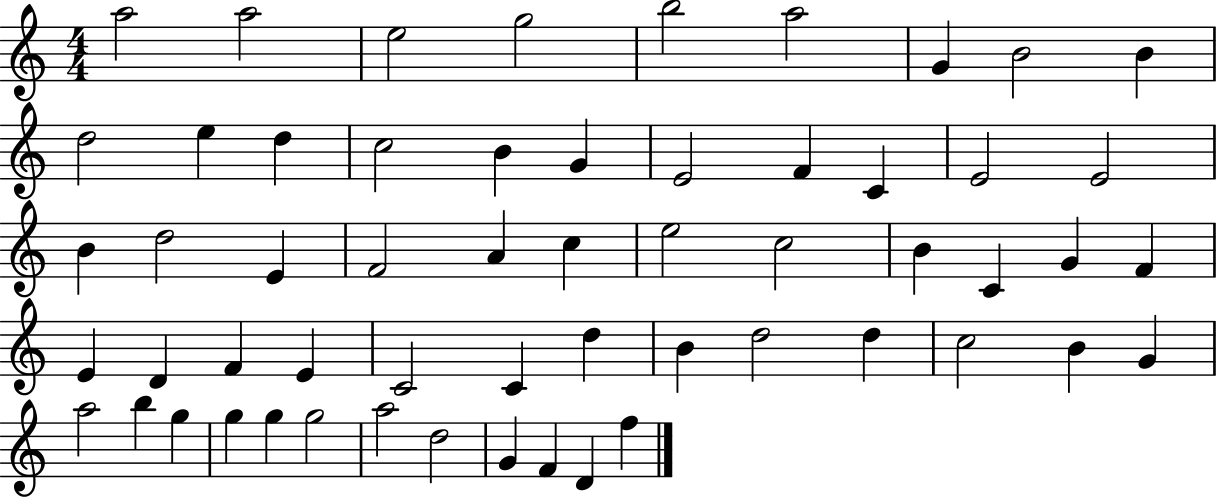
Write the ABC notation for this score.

X:1
T:
M:4/4
L:1/8
K:C
a4 a4 | e4 g4 | b4 a4 | G2 B4 B2 |
d4 e2 d2 | c4 B2 G2 | E4 F2 C2 | E4 E4 |
B2 d4 E2 | F4 A2 c2 | e4 c4 | B2 C2 G2 F2 |
E2 D2 F2 E2 | C4 C2 d2 | B2 d4 d2 | c4 B2 G2 |
a4 b2 g2 | g2 g2 g4 | a4 d4 | G2 F2 D2 f2 |]